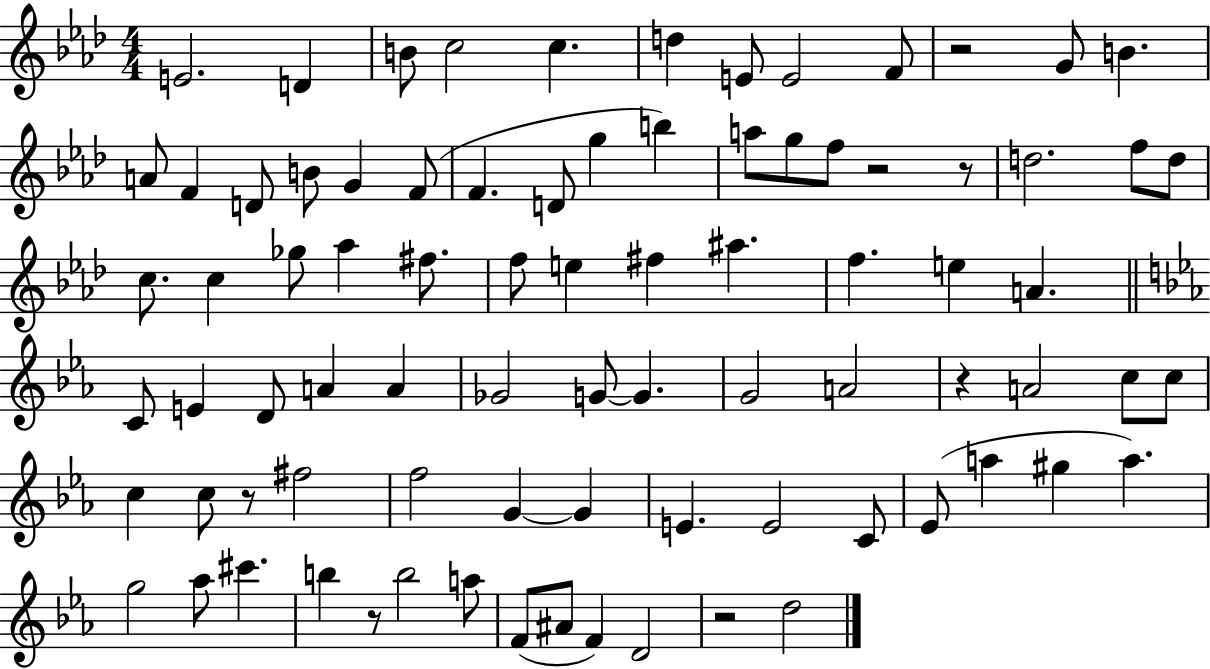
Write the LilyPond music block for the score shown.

{
  \clef treble
  \numericTimeSignature
  \time 4/4
  \key aes \major
  e'2. d'4 | b'8 c''2 c''4. | d''4 e'8 e'2 f'8 | r2 g'8 b'4. | \break a'8 f'4 d'8 b'8 g'4 f'8( | f'4. d'8 g''4 b''4) | a''8 g''8 f''8 r2 r8 | d''2. f''8 d''8 | \break c''8. c''4 ges''8 aes''4 fis''8. | f''8 e''4 fis''4 ais''4. | f''4. e''4 a'4. | \bar "||" \break \key ees \major c'8 e'4 d'8 a'4 a'4 | ges'2 g'8~ g'4. | g'2 a'2 | r4 a'2 c''8 c''8 | \break c''4 c''8 r8 fis''2 | f''2 g'4~ g'4 | e'4. e'2 c'8 | ees'8( a''4 gis''4 a''4.) | \break g''2 aes''8 cis'''4. | b''4 r8 b''2 a''8 | f'8( ais'8 f'4) d'2 | r2 d''2 | \break \bar "|."
}